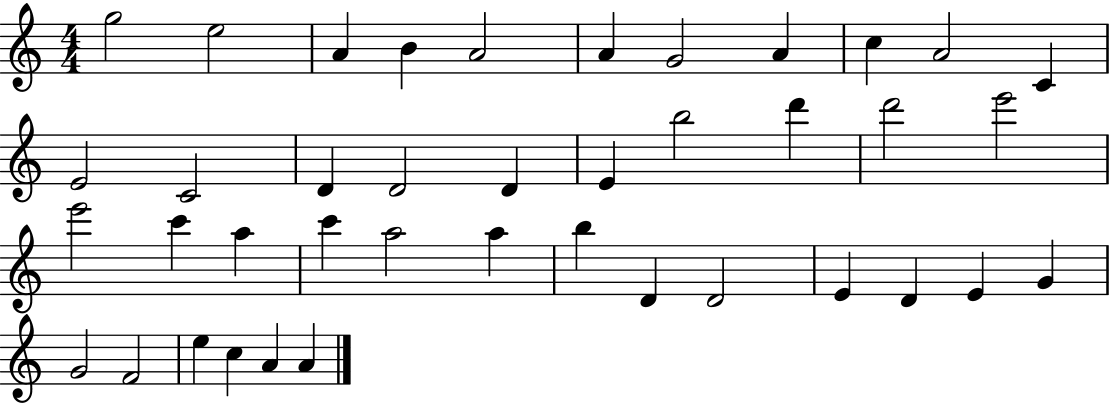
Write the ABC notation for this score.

X:1
T:
M:4/4
L:1/8
K:C
g4 e4 | A2 B2 A4 | A2 G4 A2 | c2 A4 C2 |
E4 C4 | D2 D4 D2 | E2 b4 d'2 | d'4 e'4 |
e'4 c'2 a2 | c'2 a4 a2 | b2 D2 D4 | E2 D2 E2 G2 |
G4 F4 | e2 c2 A2 A2 |]